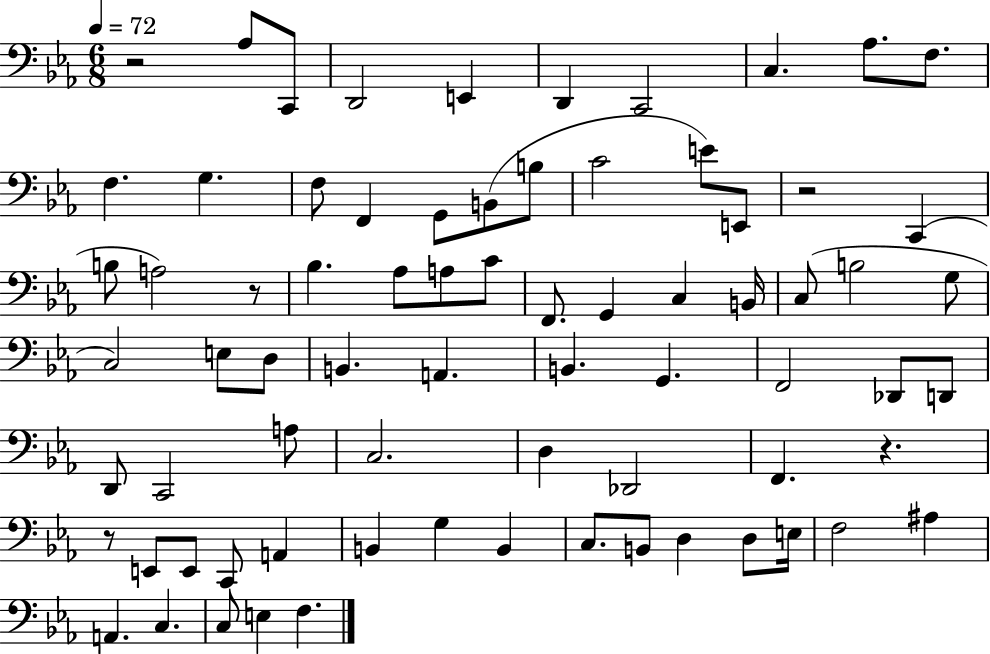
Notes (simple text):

R/h Ab3/e C2/e D2/h E2/q D2/q C2/h C3/q. Ab3/e. F3/e. F3/q. G3/q. F3/e F2/q G2/e B2/e B3/e C4/h E4/e E2/e R/h C2/q B3/e A3/h R/e Bb3/q. Ab3/e A3/e C4/e F2/e. G2/q C3/q B2/s C3/e B3/h G3/e C3/h E3/e D3/e B2/q. A2/q. B2/q. G2/q. F2/h Db2/e D2/e D2/e C2/h A3/e C3/h. D3/q Db2/h F2/q. R/q. R/e E2/e E2/e C2/e A2/q B2/q G3/q B2/q C3/e. B2/e D3/q D3/e E3/s F3/h A#3/q A2/q. C3/q. C3/e E3/q F3/q.